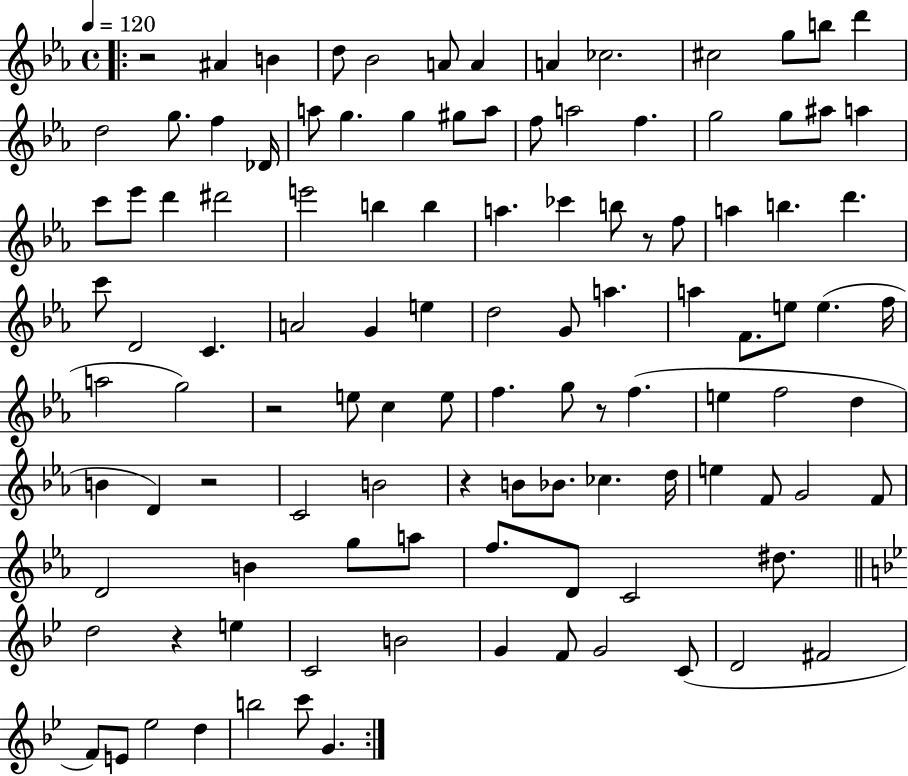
{
  \clef treble
  \time 4/4
  \defaultTimeSignature
  \key ees \major
  \tempo 4 = 120
  \repeat volta 2 { \bar ".|:" r2 ais'4 b'4 | d''8 bes'2 a'8 a'4 | a'4 ces''2. | cis''2 g''8 b''8 d'''4 | \break d''2 g''8. f''4 des'16 | a''8 g''4. g''4 gis''8 a''8 | f''8 a''2 f''4. | g''2 g''8 ais''8 a''4 | \break c'''8 ees'''8 d'''4 dis'''2 | e'''2 b''4 b''4 | a''4. ces'''4 b''8 r8 f''8 | a''4 b''4. d'''4. | \break c'''8 d'2 c'4. | a'2 g'4 e''4 | d''2 g'8 a''4. | a''4 f'8. e''8 e''4.( f''16 | \break a''2 g''2) | r2 e''8 c''4 e''8 | f''4. g''8 r8 f''4.( | e''4 f''2 d''4 | \break b'4 d'4) r2 | c'2 b'2 | r4 b'8 bes'8. ces''4. d''16 | e''4 f'8 g'2 f'8 | \break d'2 b'4 g''8 a''8 | f''8. d'8 c'2 dis''8. | \bar "||" \break \key bes \major d''2 r4 e''4 | c'2 b'2 | g'4 f'8 g'2 c'8( | d'2 fis'2 | \break f'8) e'8 ees''2 d''4 | b''2 c'''8 g'4. | }
}